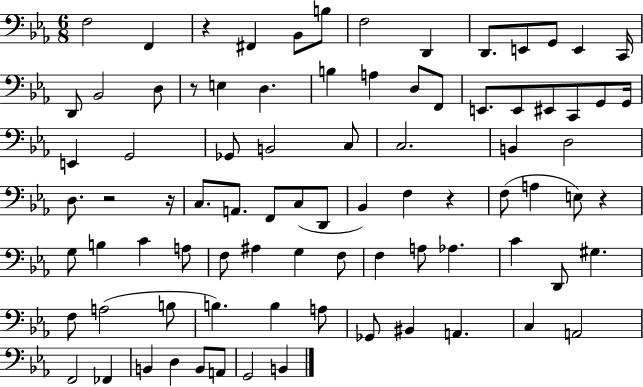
F3/h F2/q R/q F#2/q Bb2/e B3/e F3/h D2/q D2/e. E2/e G2/e E2/q C2/s D2/e Bb2/h D3/e R/e E3/q D3/q. B3/q A3/q D3/e F2/e E2/e. E2/e E#2/e C2/e G2/e G2/s E2/q G2/h Gb2/e B2/h C3/e C3/h. B2/q D3/h D3/e. R/h R/s C3/e. A2/e. F2/e C3/e D2/e Bb2/q F3/q R/q F3/e A3/q E3/e R/q G3/e B3/q C4/q A3/e F3/e A#3/q G3/q F3/e F3/q A3/e Ab3/q. C4/q D2/e G#3/q. F3/e A3/h B3/e B3/q. B3/q A3/e Gb2/e B#2/q A2/q. C3/q A2/h F2/h Fb2/q B2/q D3/q B2/e A2/e G2/h B2/q